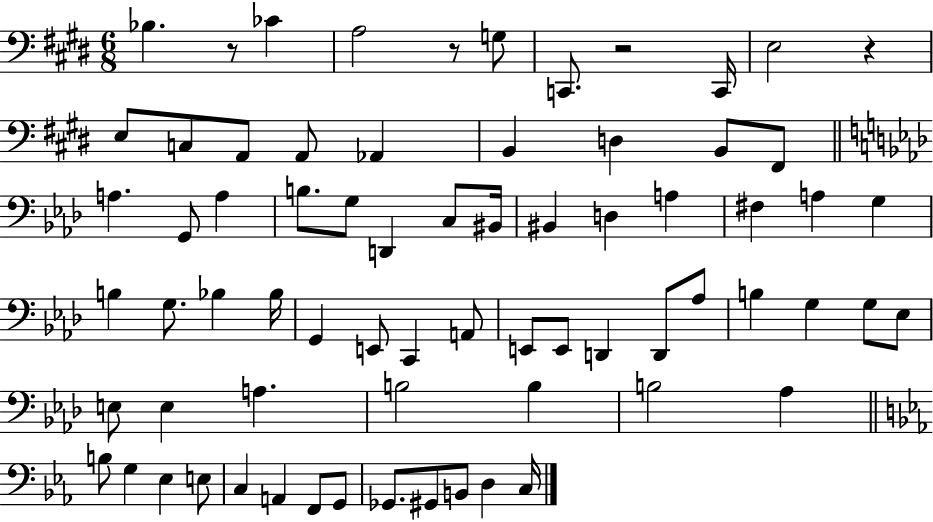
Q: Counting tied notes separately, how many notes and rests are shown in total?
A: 71